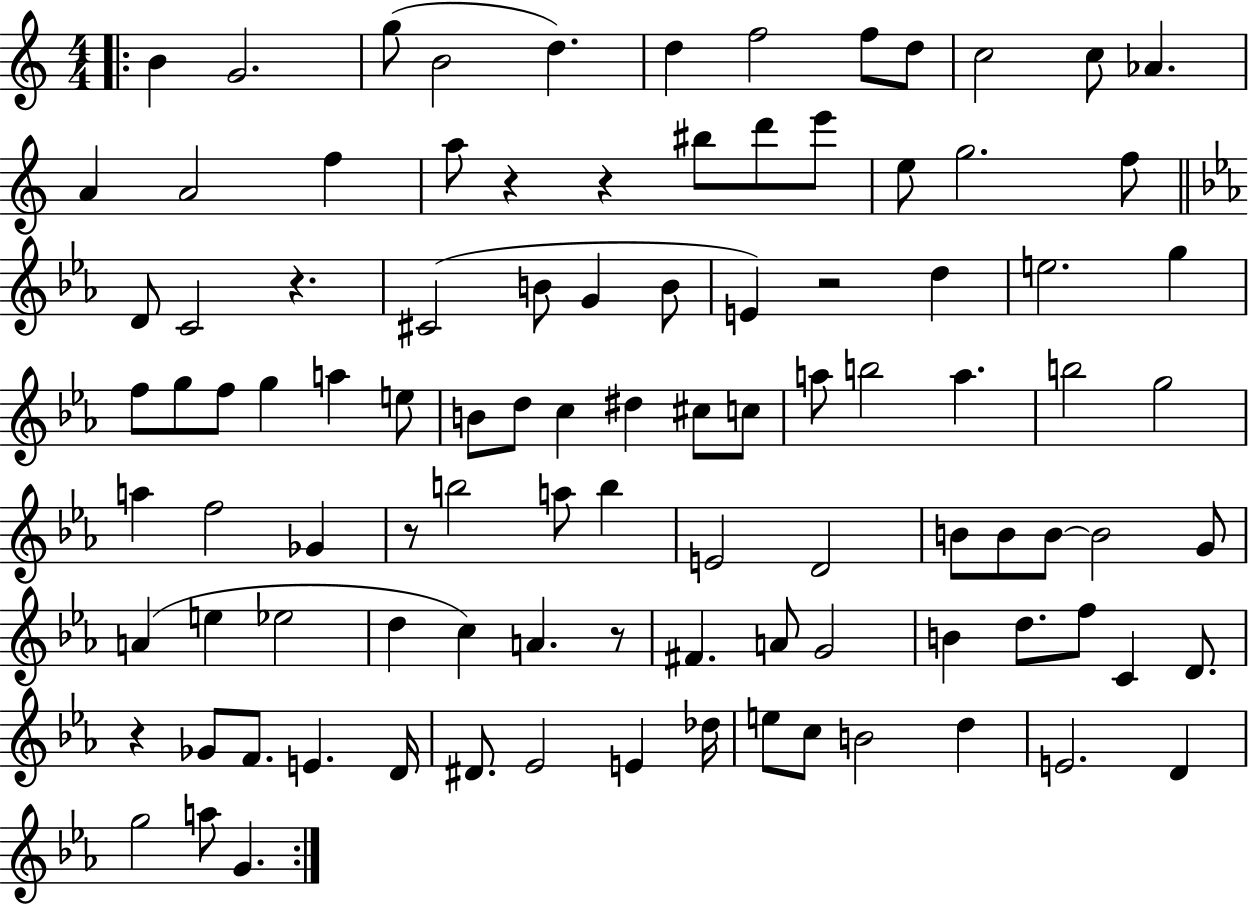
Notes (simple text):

B4/q G4/h. G5/e B4/h D5/q. D5/q F5/h F5/e D5/e C5/h C5/e Ab4/q. A4/q A4/h F5/q A5/e R/q R/q B#5/e D6/e E6/e E5/e G5/h. F5/e D4/e C4/h R/q. C#4/h B4/e G4/q B4/e E4/q R/h D5/q E5/h. G5/q F5/e G5/e F5/e G5/q A5/q E5/e B4/e D5/e C5/q D#5/q C#5/e C5/e A5/e B5/h A5/q. B5/h G5/h A5/q F5/h Gb4/q R/e B5/h A5/e B5/q E4/h D4/h B4/e B4/e B4/e B4/h G4/e A4/q E5/q Eb5/h D5/q C5/q A4/q. R/e F#4/q. A4/e G4/h B4/q D5/e. F5/e C4/q D4/e. R/q Gb4/e F4/e. E4/q. D4/s D#4/e. Eb4/h E4/q Db5/s E5/e C5/e B4/h D5/q E4/h. D4/q G5/h A5/e G4/q.